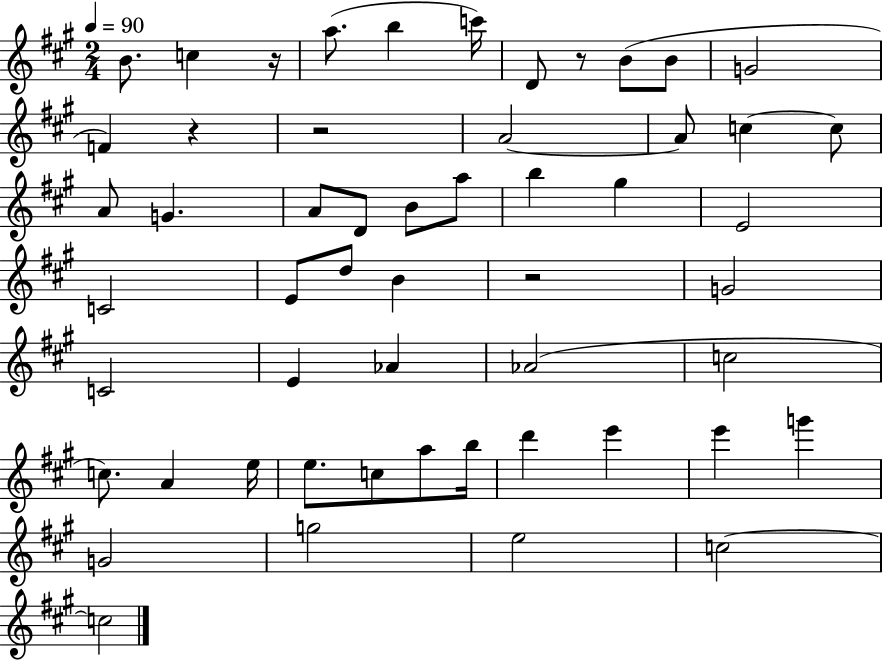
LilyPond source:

{
  \clef treble
  \numericTimeSignature
  \time 2/4
  \key a \major
  \tempo 4 = 90
  b'8. c''4 r16 | a''8.( b''4 c'''16) | d'8 r8 b'8( b'8 | g'2 | \break f'4) r4 | r2 | a'2~ | a'8 c''4~ c''8 | \break a'8 g'4. | a'8 d'8 b'8 a''8 | b''4 gis''4 | e'2 | \break c'2 | e'8 d''8 b'4 | r2 | g'2 | \break c'2 | e'4 aes'4 | aes'2( | c''2 | \break c''8.) a'4 e''16 | e''8. c''8 a''8 b''16 | d'''4 e'''4 | e'''4 g'''4 | \break g'2 | g''2 | e''2 | c''2~ | \break c''2 | \bar "|."
}